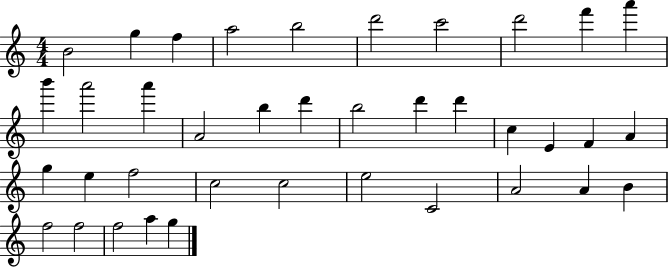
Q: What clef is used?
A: treble